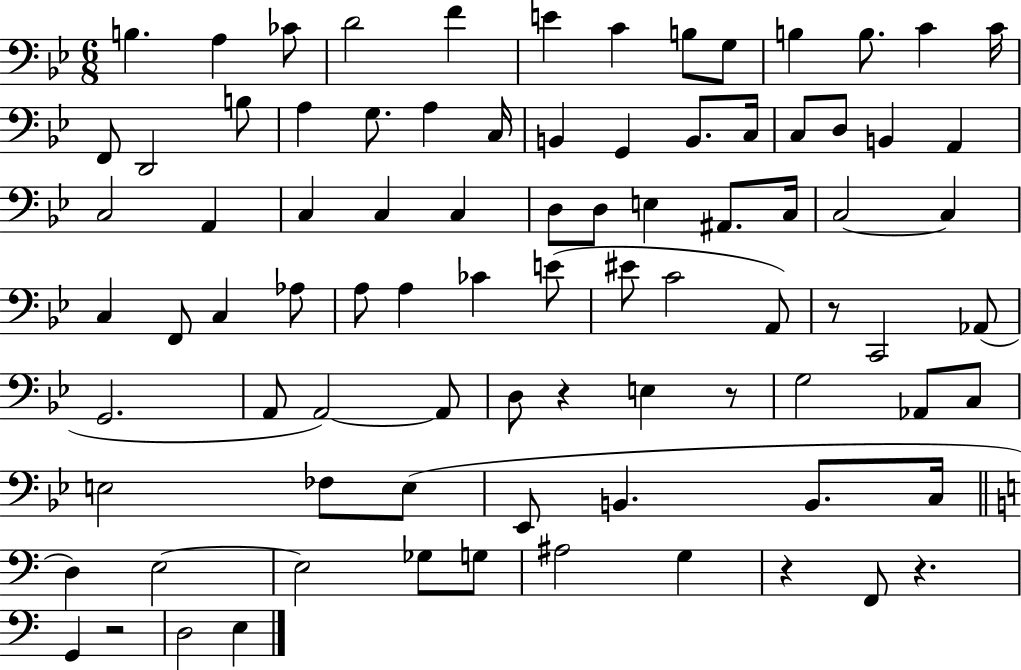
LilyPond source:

{
  \clef bass
  \numericTimeSignature
  \time 6/8
  \key bes \major
  b4. a4 ces'8 | d'2 f'4 | e'4 c'4 b8 g8 | b4 b8. c'4 c'16 | \break f,8 d,2 b8 | a4 g8. a4 c16 | b,4 g,4 b,8. c16 | c8 d8 b,4 a,4 | \break c2 a,4 | c4 c4 c4 | d8 d8 e4 ais,8. c16 | c2~ c4 | \break c4 f,8 c4 aes8 | a8 a4 ces'4 e'8( | eis'8 c'2 a,8) | r8 c,2 aes,8( | \break g,2. | a,8 a,2~) a,8 | d8 r4 e4 r8 | g2 aes,8 c8 | \break e2 fes8 e8( | ees,8 b,4. b,8. c16 | \bar "||" \break \key c \major d4) e2~ | e2 ges8 g8 | ais2 g4 | r4 f,8 r4. | \break g,4 r2 | d2 e4 | \bar "|."
}